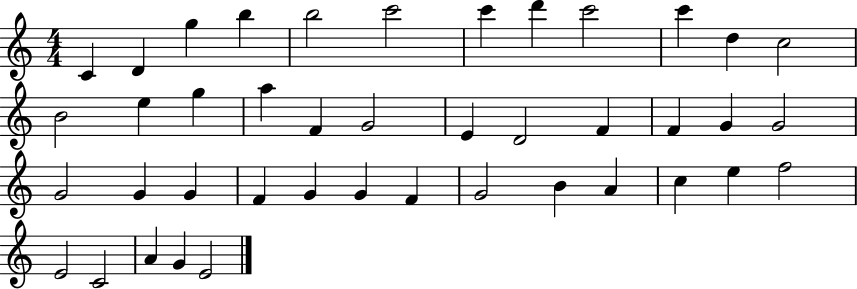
{
  \clef treble
  \numericTimeSignature
  \time 4/4
  \key c \major
  c'4 d'4 g''4 b''4 | b''2 c'''2 | c'''4 d'''4 c'''2 | c'''4 d''4 c''2 | \break b'2 e''4 g''4 | a''4 f'4 g'2 | e'4 d'2 f'4 | f'4 g'4 g'2 | \break g'2 g'4 g'4 | f'4 g'4 g'4 f'4 | g'2 b'4 a'4 | c''4 e''4 f''2 | \break e'2 c'2 | a'4 g'4 e'2 | \bar "|."
}